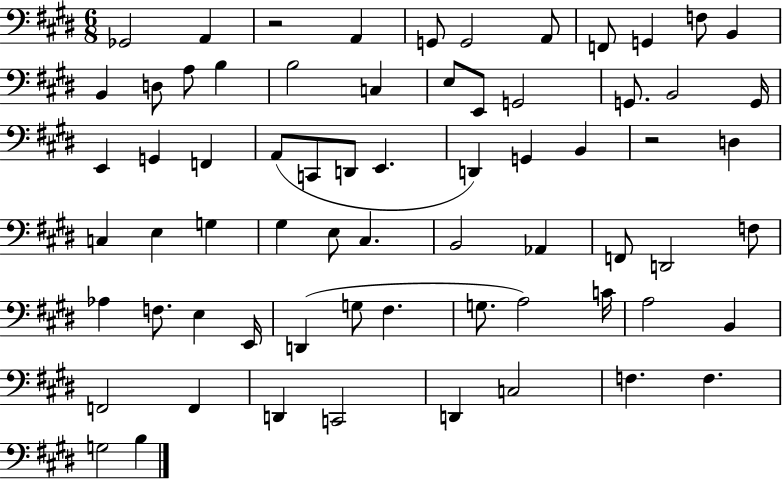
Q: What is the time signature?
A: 6/8